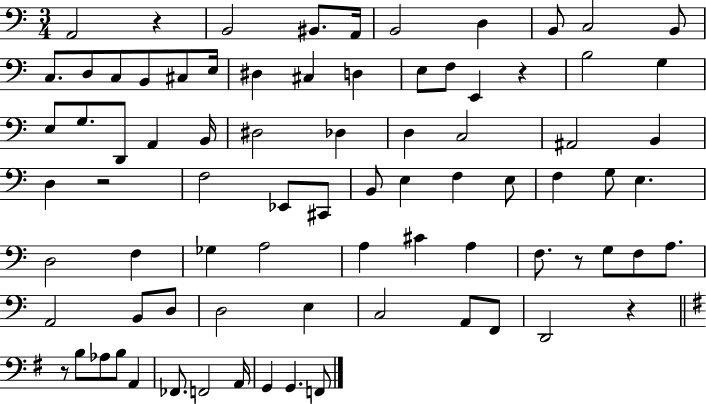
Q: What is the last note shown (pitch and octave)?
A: F2